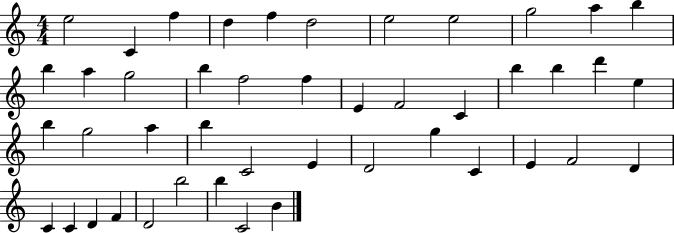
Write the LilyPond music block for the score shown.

{
  \clef treble
  \numericTimeSignature
  \time 4/4
  \key c \major
  e''2 c'4 f''4 | d''4 f''4 d''2 | e''2 e''2 | g''2 a''4 b''4 | \break b''4 a''4 g''2 | b''4 f''2 f''4 | e'4 f'2 c'4 | b''4 b''4 d'''4 e''4 | \break b''4 g''2 a''4 | b''4 c'2 e'4 | d'2 g''4 c'4 | e'4 f'2 d'4 | \break c'4 c'4 d'4 f'4 | d'2 b''2 | b''4 c'2 b'4 | \bar "|."
}